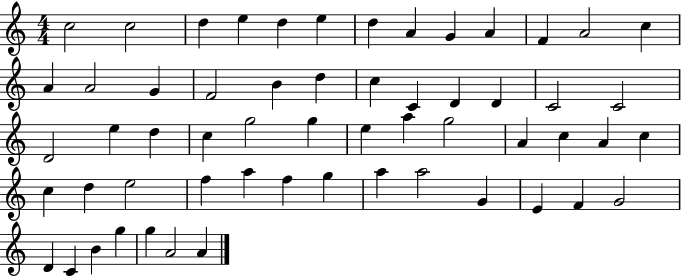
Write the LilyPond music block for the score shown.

{
  \clef treble
  \numericTimeSignature
  \time 4/4
  \key c \major
  c''2 c''2 | d''4 e''4 d''4 e''4 | d''4 a'4 g'4 a'4 | f'4 a'2 c''4 | \break a'4 a'2 g'4 | f'2 b'4 d''4 | c''4 c'4 d'4 d'4 | c'2 c'2 | \break d'2 e''4 d''4 | c''4 g''2 g''4 | e''4 a''4 g''2 | a'4 c''4 a'4 c''4 | \break c''4 d''4 e''2 | f''4 a''4 f''4 g''4 | a''4 a''2 g'4 | e'4 f'4 g'2 | \break d'4 c'4 b'4 g''4 | g''4 a'2 a'4 | \bar "|."
}